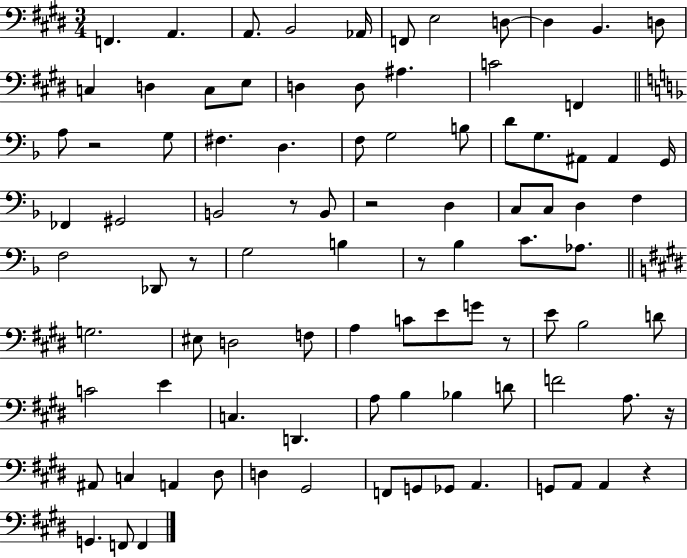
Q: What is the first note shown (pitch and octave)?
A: F2